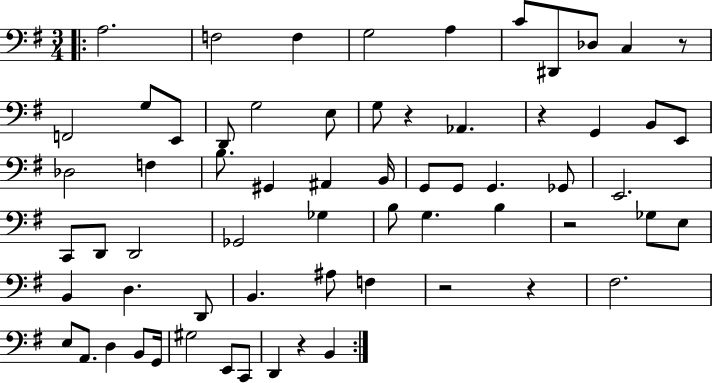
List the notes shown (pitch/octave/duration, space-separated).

A3/h. F3/h F3/q G3/h A3/q C4/e D#2/e Db3/e C3/q R/e F2/h G3/e E2/e D2/e G3/h E3/e G3/e R/q Ab2/q. R/q G2/q B2/e E2/e Db3/h F3/q B3/e. G#2/q A#2/q B2/s G2/e G2/e G2/q. Gb2/e E2/h. C2/e D2/e D2/h Gb2/h Gb3/q B3/e G3/q. B3/q R/h Gb3/e E3/e B2/q D3/q. D2/e B2/q. A#3/e F3/q R/h R/q F#3/h. E3/e A2/e. D3/q B2/e G2/s G#3/h E2/e C2/e D2/q R/q B2/q